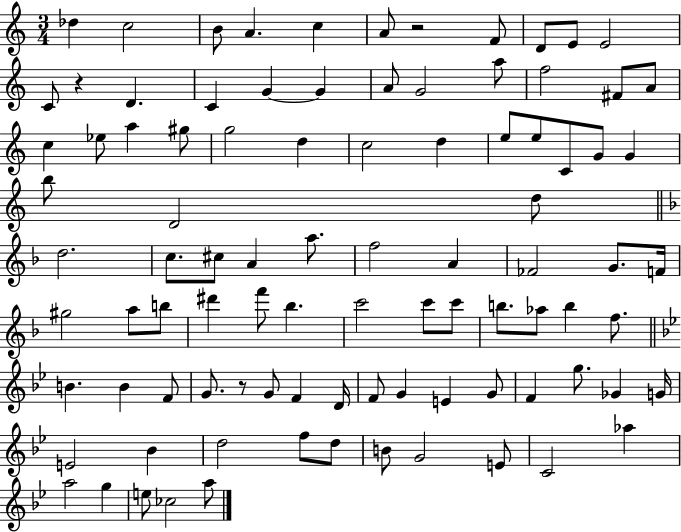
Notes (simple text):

Db5/q C5/h B4/e A4/q. C5/q A4/e R/h F4/e D4/e E4/e E4/h C4/e R/q D4/q. C4/q G4/q G4/q A4/e G4/h A5/e F5/h F#4/e A4/e C5/q Eb5/e A5/q G#5/e G5/h D5/q C5/h D5/q E5/e E5/e C4/e G4/e G4/q B5/e D4/h D5/e D5/h. C5/e. C#5/e A4/q A5/e. F5/h A4/q Fb4/h G4/e. F4/s G#5/h A5/e B5/e D#6/q F6/e Bb5/q. C6/h C6/e C6/e B5/e. Ab5/e B5/q F5/e. B4/q. B4/q F4/e G4/e. R/e G4/e F4/q D4/s F4/e G4/q E4/q G4/e F4/q G5/e. Gb4/q G4/s E4/h Bb4/q D5/h F5/e D5/e B4/e G4/h E4/e C4/h Ab5/q A5/h G5/q E5/e Cb5/h A5/e